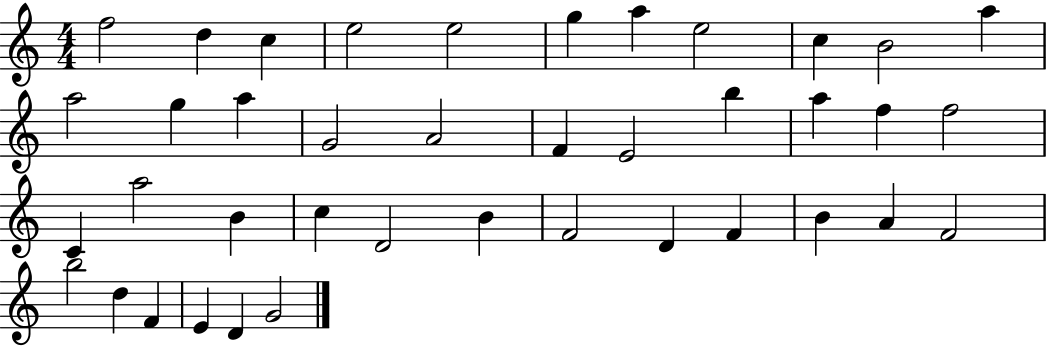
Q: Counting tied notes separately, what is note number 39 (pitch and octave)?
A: D4